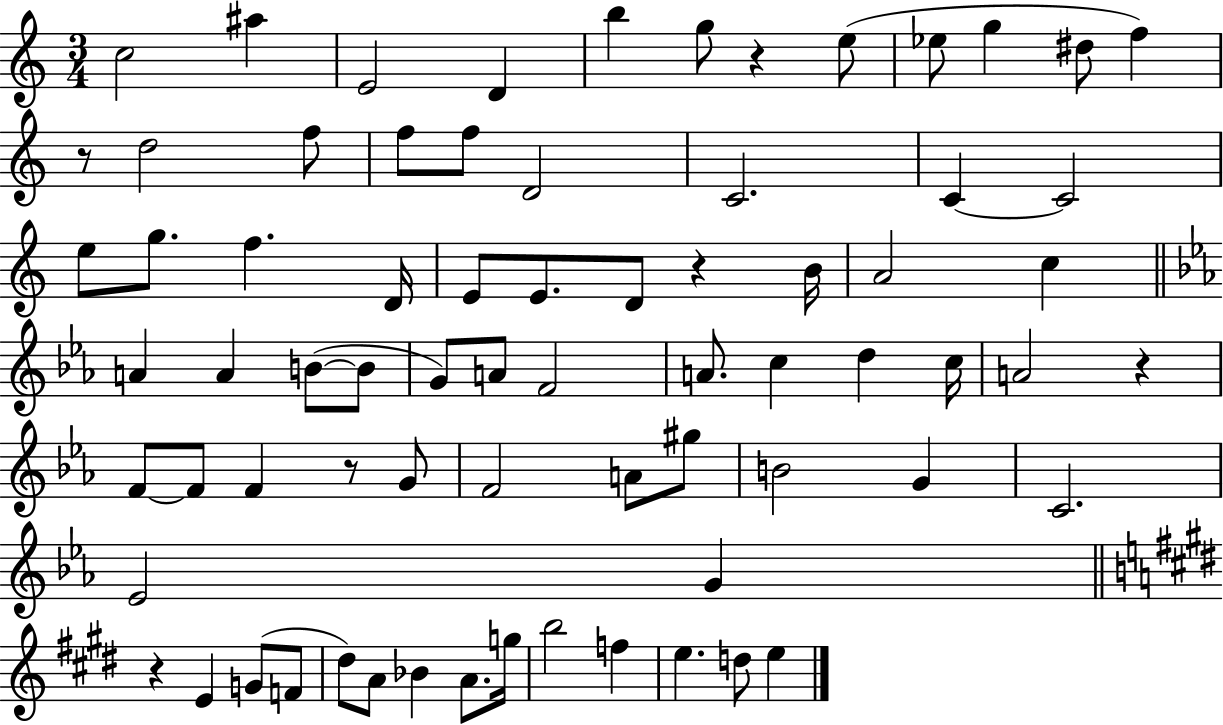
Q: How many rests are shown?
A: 6